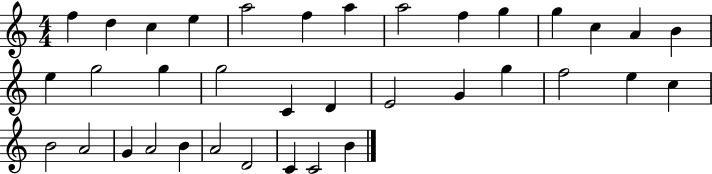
{
  \clef treble
  \numericTimeSignature
  \time 4/4
  \key c \major
  f''4 d''4 c''4 e''4 | a''2 f''4 a''4 | a''2 f''4 g''4 | g''4 c''4 a'4 b'4 | \break e''4 g''2 g''4 | g''2 c'4 d'4 | e'2 g'4 g''4 | f''2 e''4 c''4 | \break b'2 a'2 | g'4 a'2 b'4 | a'2 d'2 | c'4 c'2 b'4 | \break \bar "|."
}